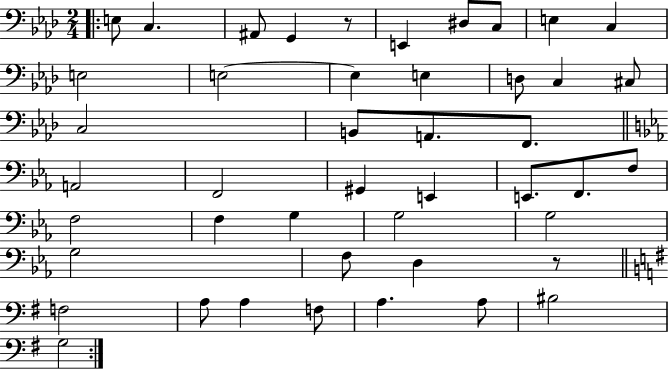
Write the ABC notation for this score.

X:1
T:
M:2/4
L:1/8
K:Ab clef=bass
|: =E, C,3 | ^A,, G,,2 z | =E,,2 ^D, C, | =E,2 C,2 |
=E,4 | =E,4- | =E,2 =E,2 | =D, C,2 ^C, |
C,4 | =B,, =A,,3/2 F,,3/2 ||
K:Cm clef=bass
=A,,4 | F,,4 | ^G,,2 =E,,2 | =E,,3/2 F,,3/2 F, |
F,4 | F,2 G,2 | G,4 | G,4 |
G,4 | F, D,2 z ||
K:G clef=bass
=F,4 | A, A,2 =F, | A,3 A, | ^B,4 |
G,4 :|